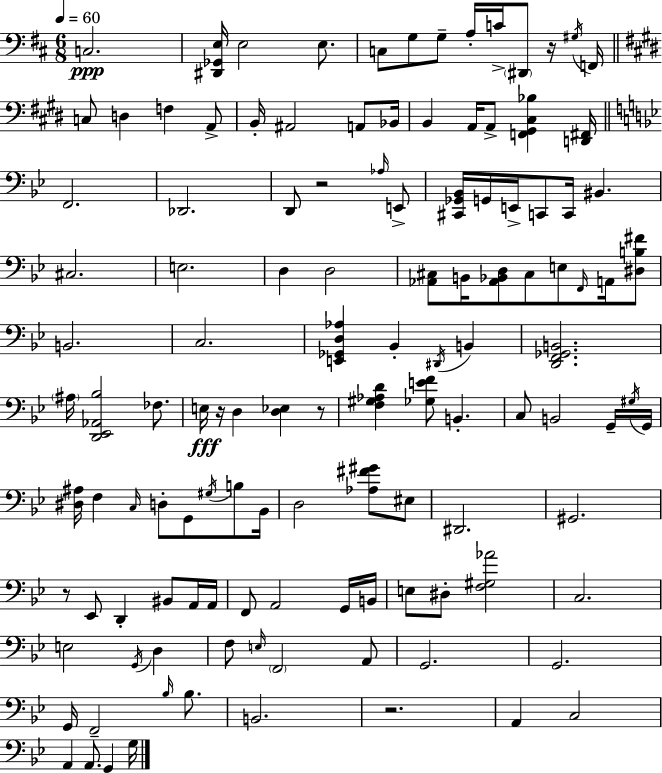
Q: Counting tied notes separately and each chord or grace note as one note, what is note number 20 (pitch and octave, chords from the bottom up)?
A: Bb2